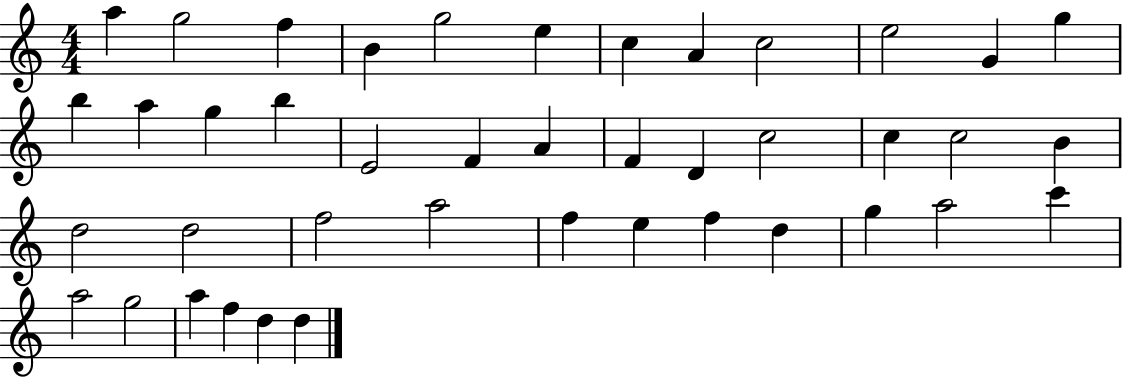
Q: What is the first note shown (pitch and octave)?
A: A5